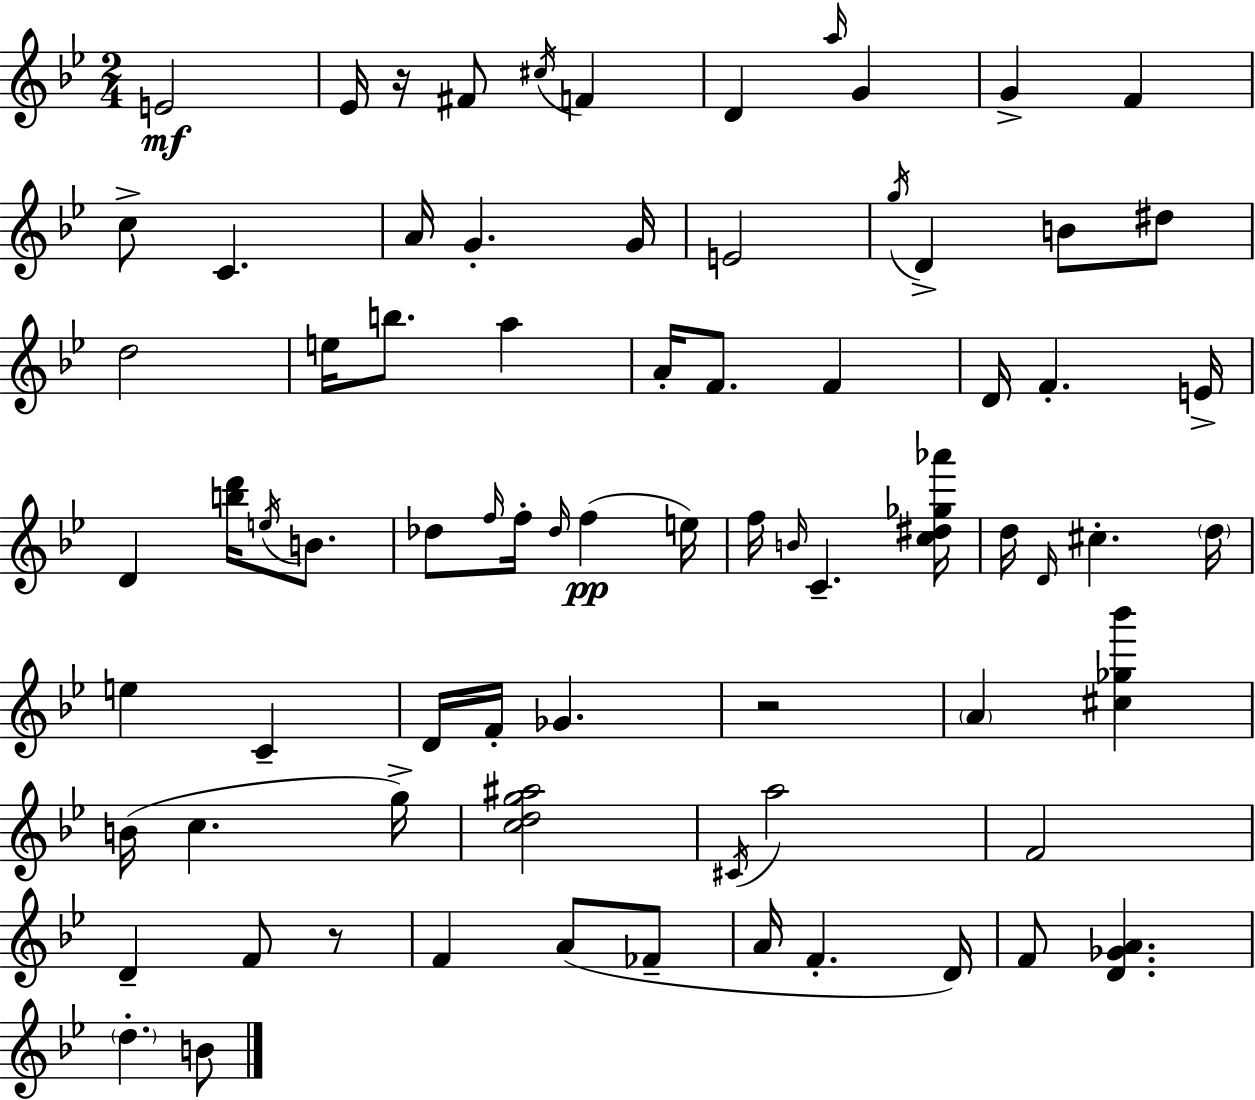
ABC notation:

X:1
T:
M:2/4
L:1/8
K:Gm
!mf!=E4 | E/2 z/2 ^F {/^c/2} =F2 | D2 {a/2} G2 | !accent!G2 F2 |
!accent!c C3 | A/2 .G3 G/2 | =E4 | {/g/2} !accent!D2 =B ^d |
d4 | =e/2 =b3/2 a2 | .A/2 F3/2 F2 | D/2 .F3 !accent!=E/2 |
D2 [=bd']/2 {/=e/2} =B3/2 | _d {f/2} .f/2 {_d/2} (!pp!f2 =e/2) | f/2 {=B/2} !tenuto!C3 [c^d_g_a']/2 | d/2 {D/2} .^c3 d/2 |
=e2 !tenuto!C2 | D/2 .F/2 _G3 | z4 | A2 [^c_gb']2 |
(=B/2 c3 !accent!g/2) | [cdg^a]4 | {/^C/2} a4 | F4 |
!tenuto!D2 F z | F2 (A !tenuto!_F | A/2 .F3 D/2) | F [D_GA]3 |
.d3 =B |]